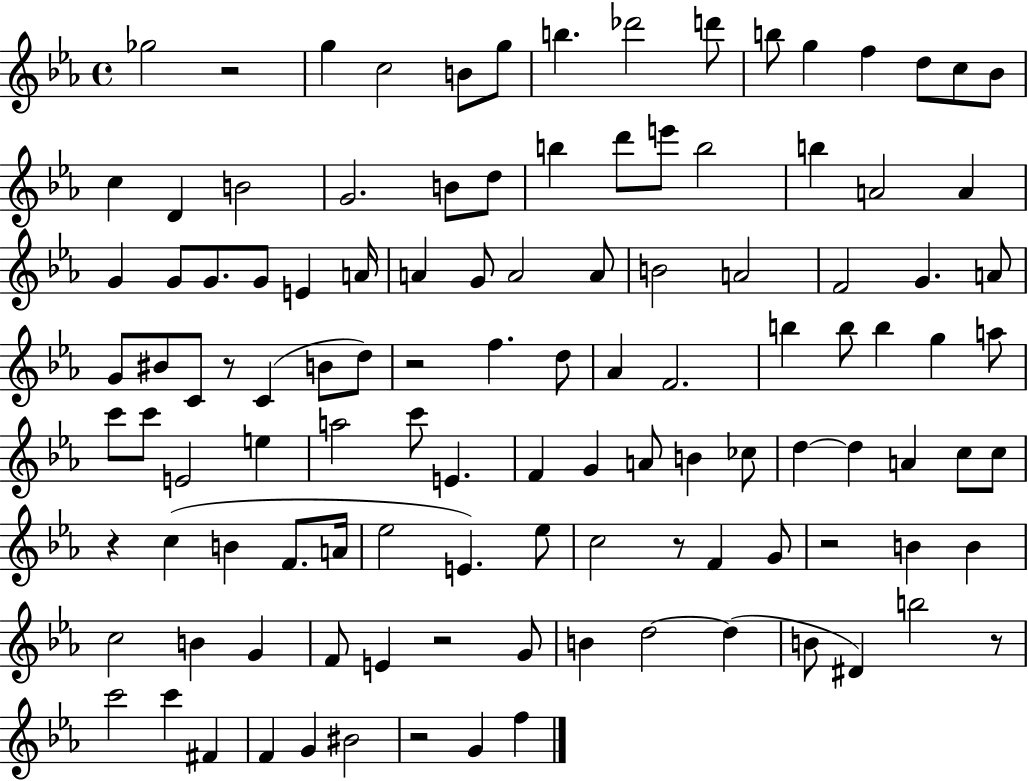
Gb5/h R/h G5/q C5/h B4/e G5/e B5/q. Db6/h D6/e B5/e G5/q F5/q D5/e C5/e Bb4/e C5/q D4/q B4/h G4/h. B4/e D5/e B5/q D6/e E6/e B5/h B5/q A4/h A4/q G4/q G4/e G4/e. G4/e E4/q A4/s A4/q G4/e A4/h A4/e B4/h A4/h F4/h G4/q. A4/e G4/e B#4/e C4/e R/e C4/q B4/e D5/e R/h F5/q. D5/e Ab4/q F4/h. B5/q B5/e B5/q G5/q A5/e C6/e C6/e E4/h E5/q A5/h C6/e E4/q. F4/q G4/q A4/e B4/q Cb5/e D5/q D5/q A4/q C5/e C5/e R/q C5/q B4/q F4/e. A4/s Eb5/h E4/q. Eb5/e C5/h R/e F4/q G4/e R/h B4/q B4/q C5/h B4/q G4/q F4/e E4/q R/h G4/e B4/q D5/h D5/q B4/e D#4/q B5/h R/e C6/h C6/q F#4/q F4/q G4/q B#4/h R/h G4/q F5/q